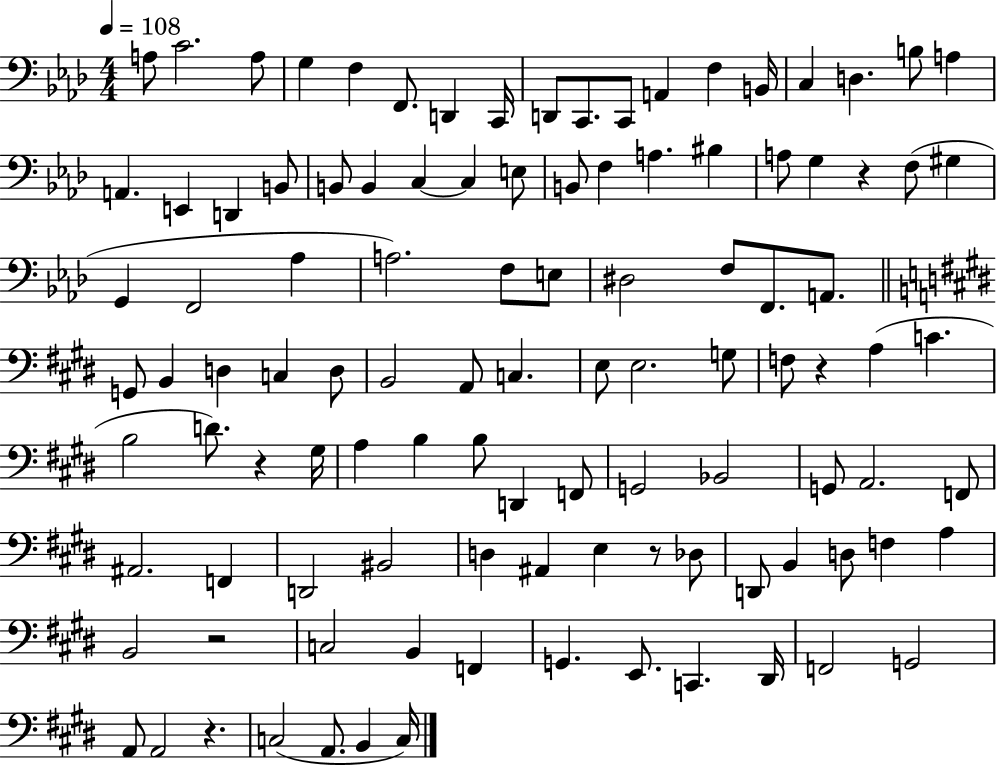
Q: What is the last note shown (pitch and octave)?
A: C3